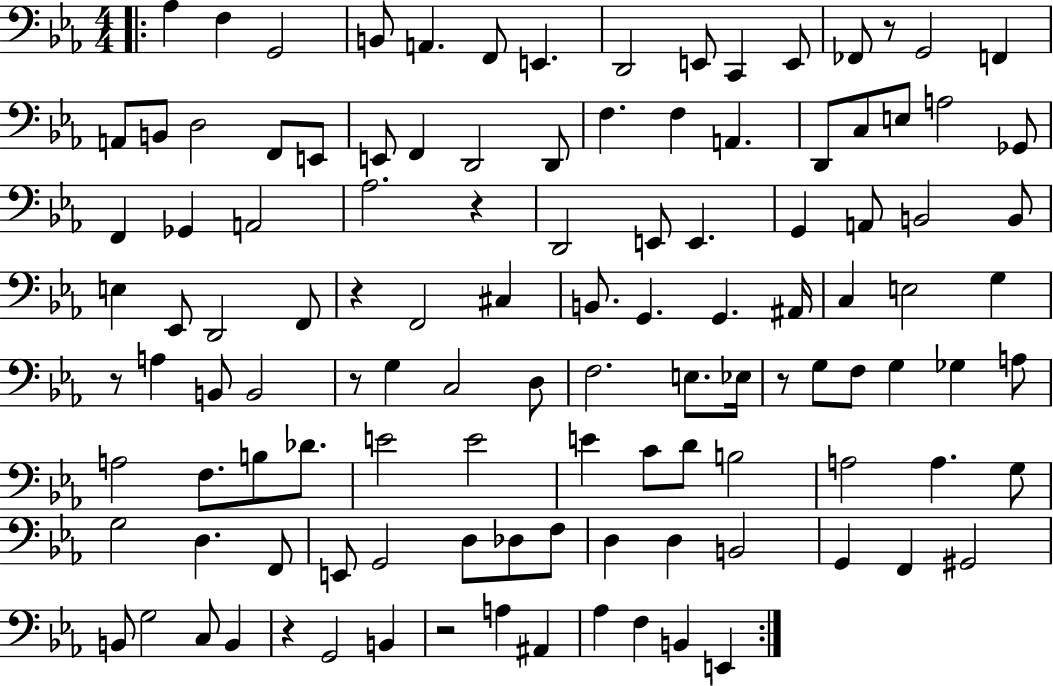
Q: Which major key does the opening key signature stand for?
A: Eb major